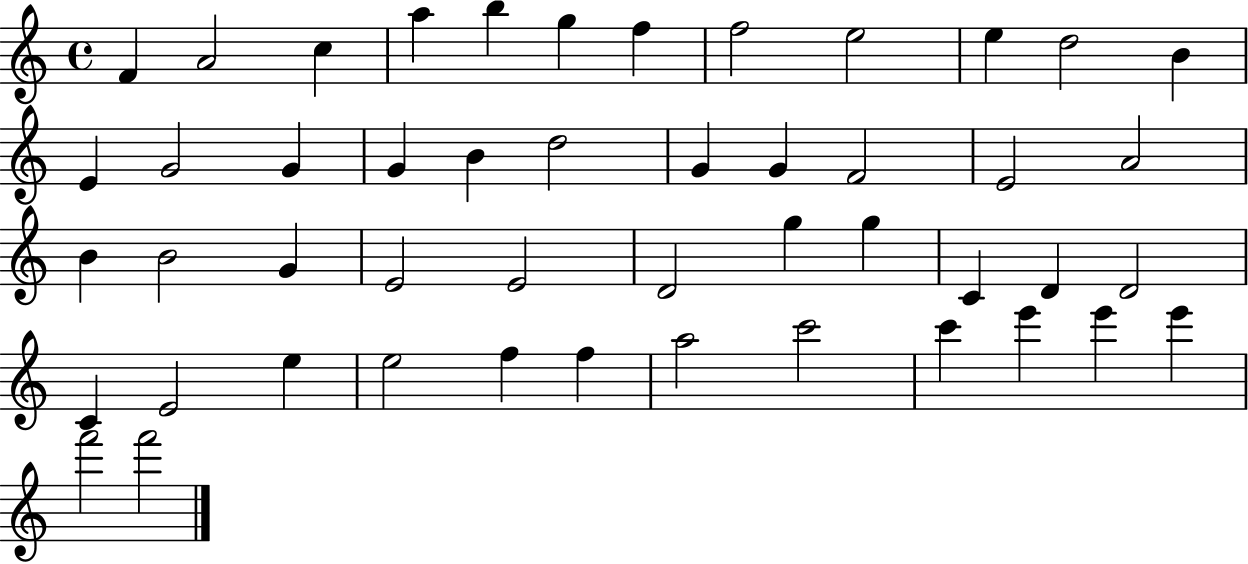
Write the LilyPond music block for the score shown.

{
  \clef treble
  \time 4/4
  \defaultTimeSignature
  \key c \major
  f'4 a'2 c''4 | a''4 b''4 g''4 f''4 | f''2 e''2 | e''4 d''2 b'4 | \break e'4 g'2 g'4 | g'4 b'4 d''2 | g'4 g'4 f'2 | e'2 a'2 | \break b'4 b'2 g'4 | e'2 e'2 | d'2 g''4 g''4 | c'4 d'4 d'2 | \break c'4 e'2 e''4 | e''2 f''4 f''4 | a''2 c'''2 | c'''4 e'''4 e'''4 e'''4 | \break f'''2 f'''2 | \bar "|."
}